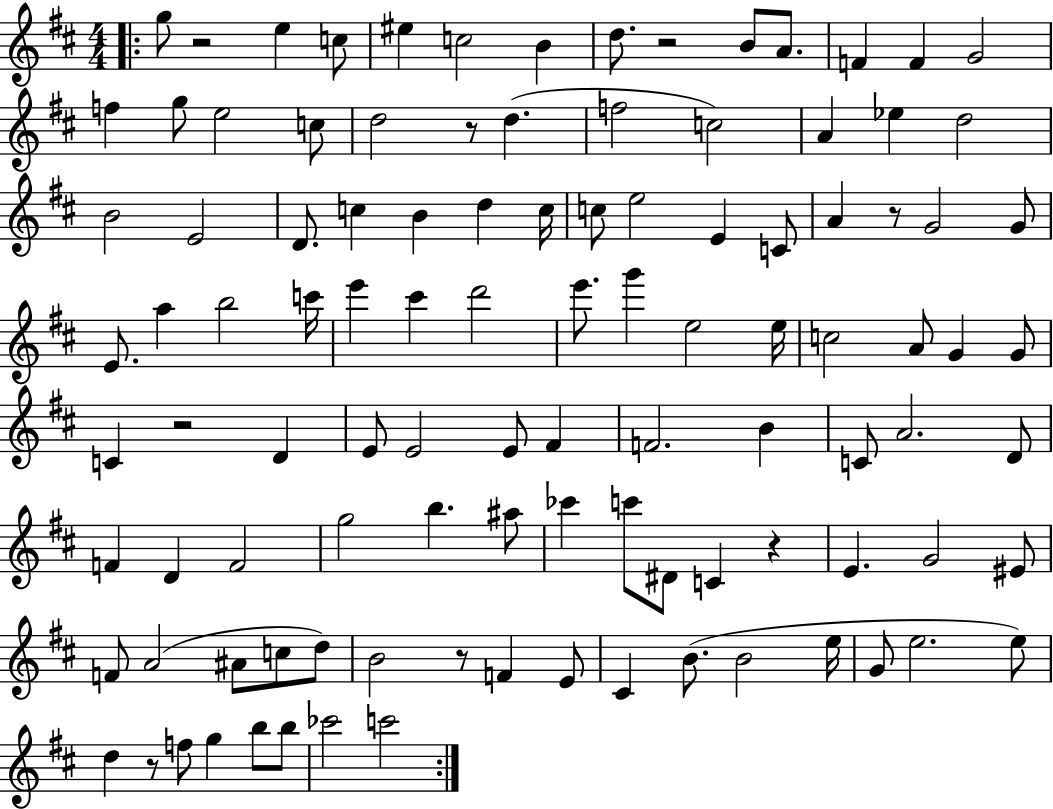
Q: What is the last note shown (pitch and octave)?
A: C6